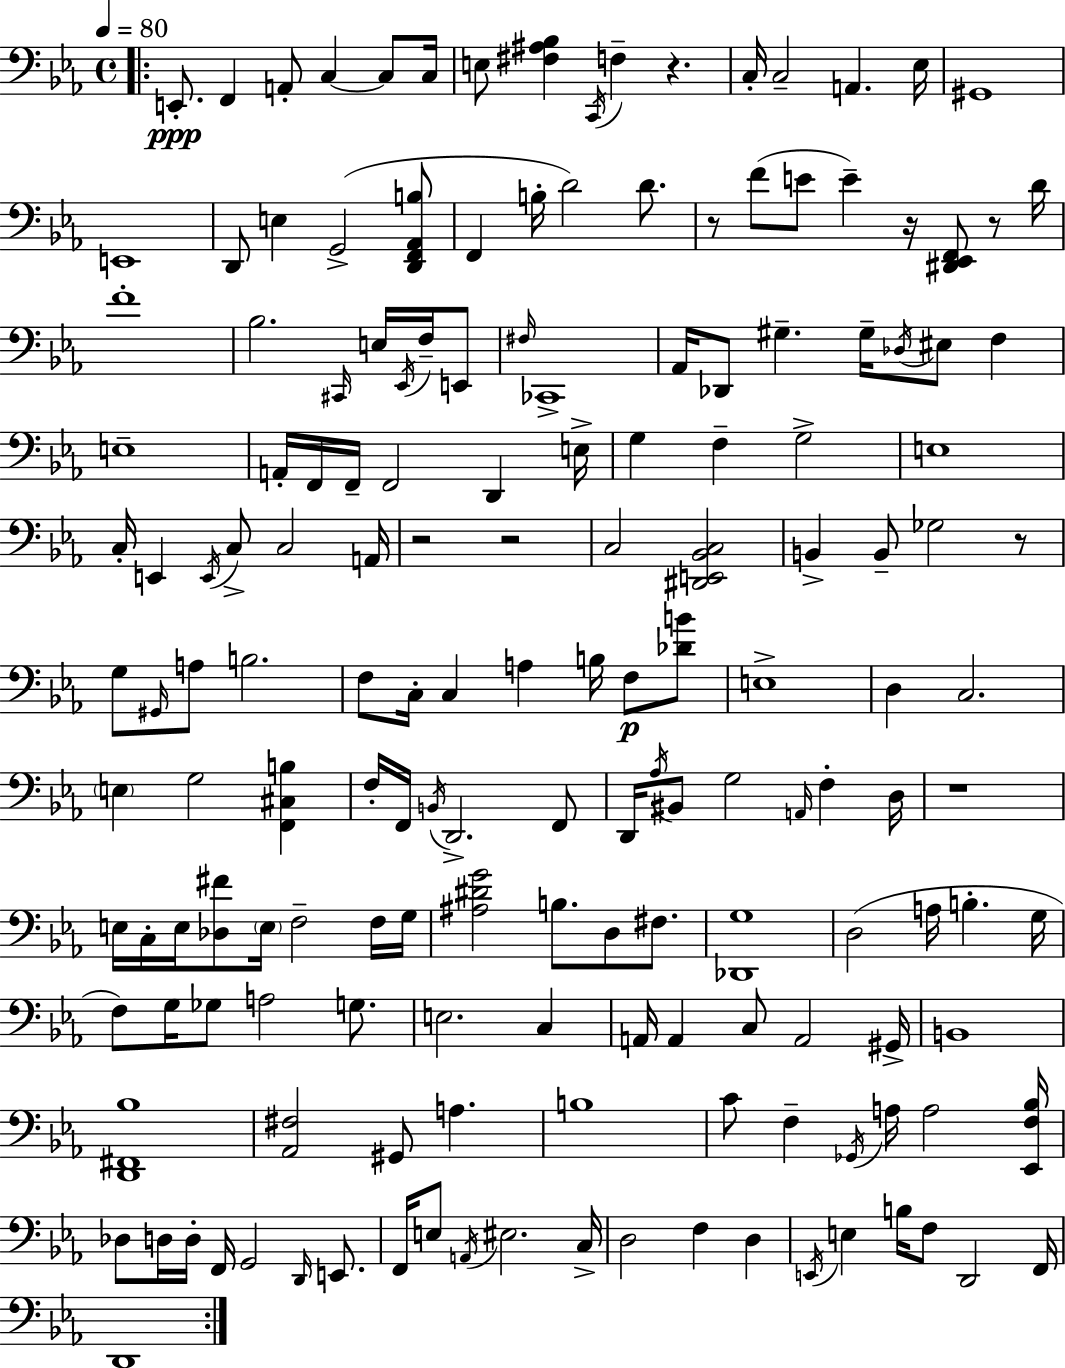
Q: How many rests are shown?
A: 8